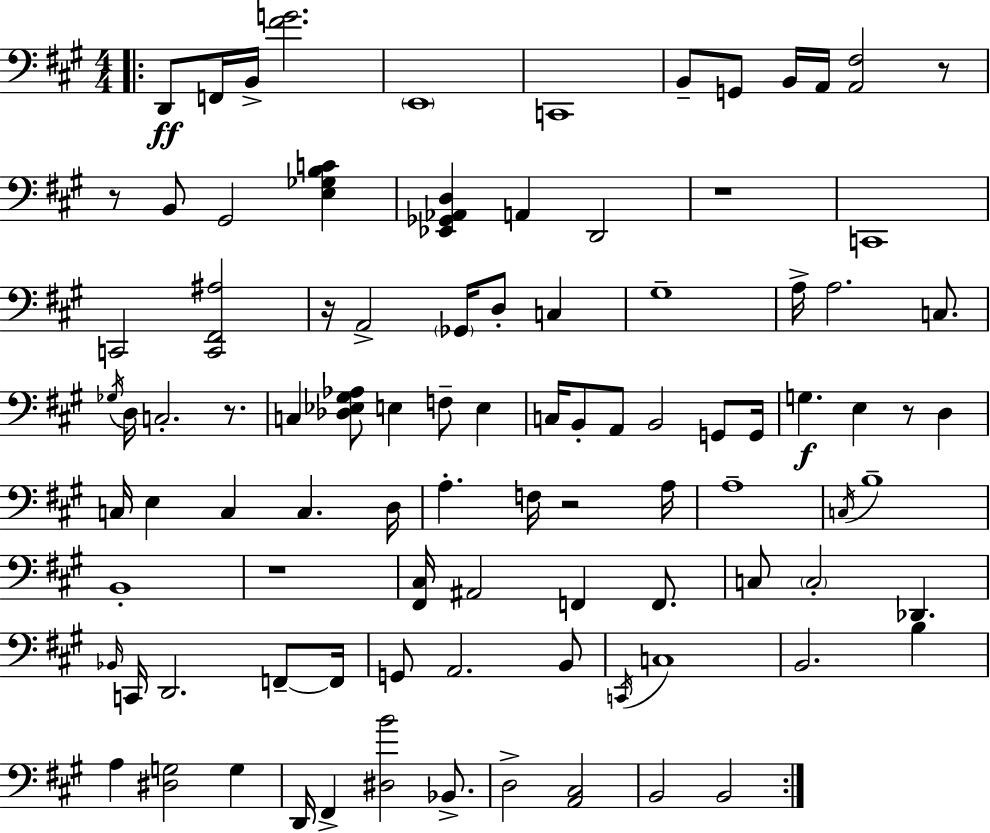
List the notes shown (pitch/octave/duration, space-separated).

D2/e F2/s B2/s [F#4,G4]/h. E2/w C2/w B2/e G2/e B2/s A2/s [A2,F#3]/h R/e R/e B2/e G#2/h [E3,Gb3,B3,C4]/q [Eb2,Gb2,Ab2,D3]/q A2/q D2/h R/w C2/w C2/h [C2,F#2,A#3]/h R/s A2/h Gb2/s D3/e C3/q G#3/w A3/s A3/h. C3/e. {Gb3/s} D3/s C3/h. R/e. C3/q [Db3,Eb3,G#3,Ab3]/e E3/q F3/e E3/q C3/s B2/e A2/e B2/h G2/e G2/s G3/q. E3/q R/e D3/q C3/s E3/q C3/q C3/q. D3/s A3/q. F3/s R/h A3/s A3/w {C3/s} B3/w B2/w R/w [F#2,C#3]/s A#2/h F2/q F2/e. C3/e C3/h Db2/q. {Bb2/s} C2/s D2/h. F2/e F2/s G2/e A2/h. B2/e {C2/s} C3/w B2/h. B3/q A3/q [D#3,G3]/h G3/q D2/s F#2/q [D#3,B4]/h Bb2/e. D3/h [A2,C#3]/h B2/h B2/h